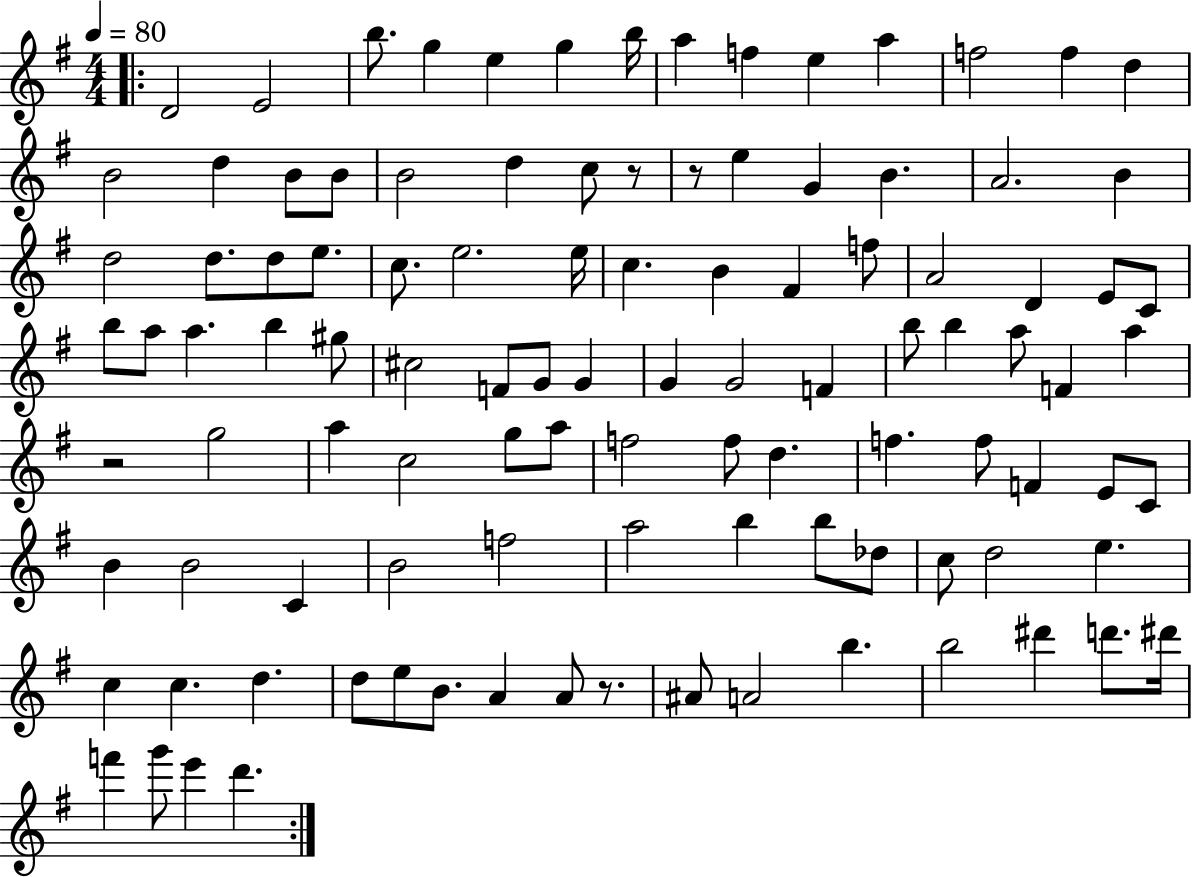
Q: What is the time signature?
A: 4/4